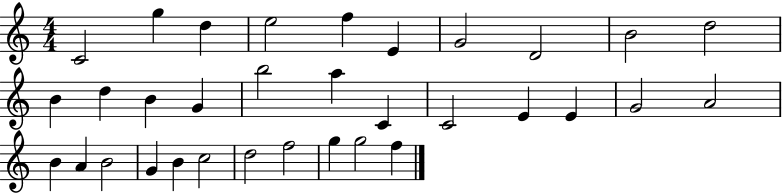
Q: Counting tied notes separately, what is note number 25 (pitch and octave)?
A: B4